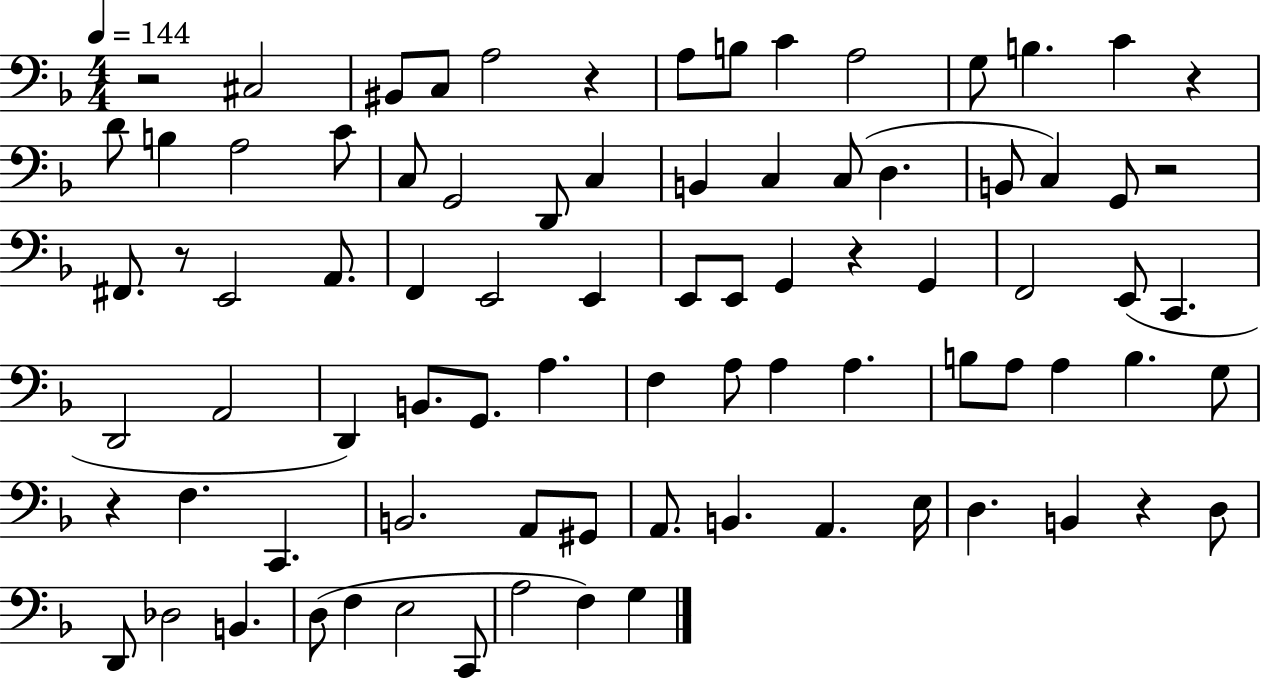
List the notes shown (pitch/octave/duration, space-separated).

R/h C#3/h B#2/e C3/e A3/h R/q A3/e B3/e C4/q A3/h G3/e B3/q. C4/q R/q D4/e B3/q A3/h C4/e C3/e G2/h D2/e C3/q B2/q C3/q C3/e D3/q. B2/e C3/q G2/e R/h F#2/e. R/e E2/h A2/e. F2/q E2/h E2/q E2/e E2/e G2/q R/q G2/q F2/h E2/e C2/q. D2/h A2/h D2/q B2/e. G2/e. A3/q. F3/q A3/e A3/q A3/q. B3/e A3/e A3/q B3/q. G3/e R/q F3/q. C2/q. B2/h. A2/e G#2/e A2/e. B2/q. A2/q. E3/s D3/q. B2/q R/q D3/e D2/e Db3/h B2/q. D3/e F3/q E3/h C2/e A3/h F3/q G3/q